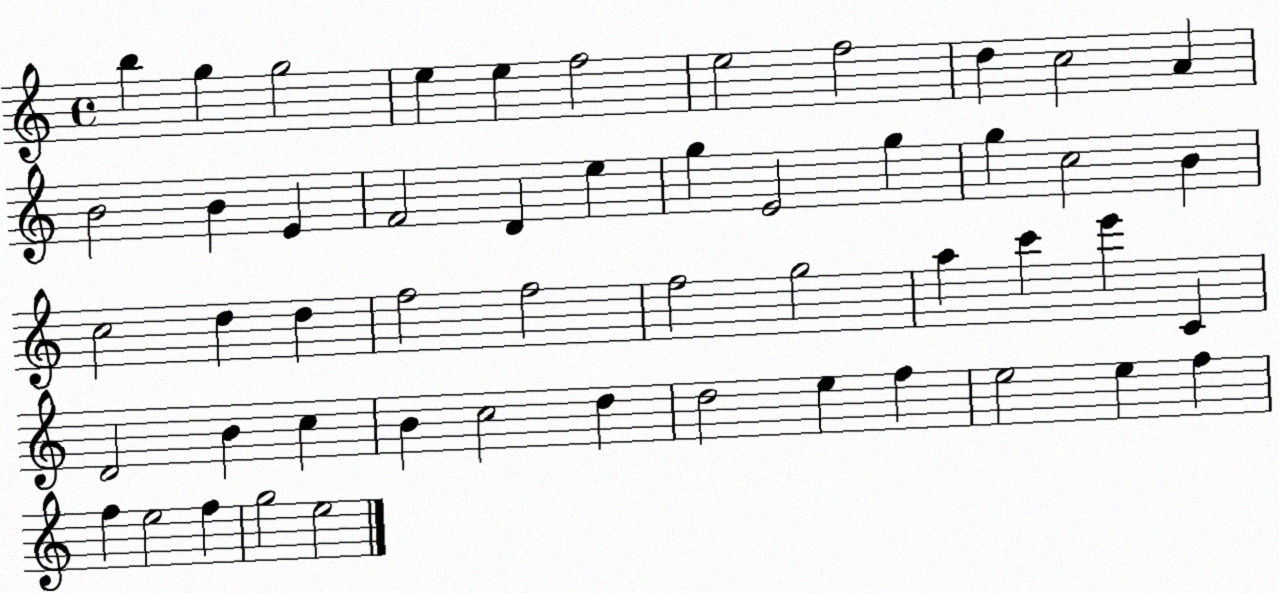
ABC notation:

X:1
T:
M:C
L:1/8
K:C
b2 g2 g4 | e2 e2 f4 | e4 f4 | d2 c4 A2 |
B4 B2 E2 | F4 D2 e2 | g2 E4 g2 | g2 c4 B2 |
c4 d2 d2 | f4 f4 | f4 g4 | a2 c'2 e'2 C2 |
D4 B2 c2 | B2 c4 d2 | d4 e2 f2 | e4 e2 f2 |
f2 e4 f2 | g4 e4 |]